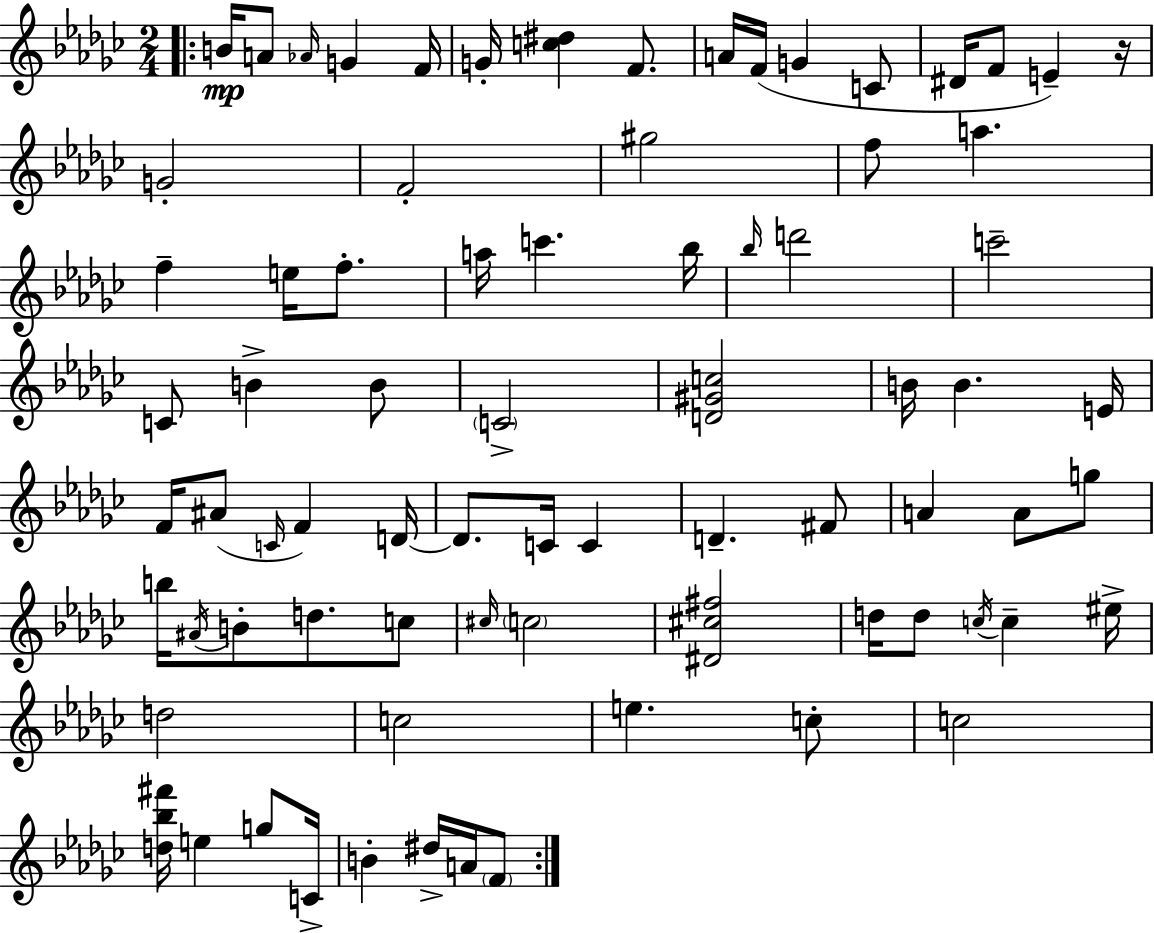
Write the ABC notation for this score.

X:1
T:
M:2/4
L:1/8
K:Ebm
|: !mp!=B/2 =A {_A/2} =G2 F/2 | .=G/2 [=c^d]2 F3/2 | =A/2 (F/2 =G2 =C | ^D/2 F !tenuto!=E2) z/2 |
.=G4 | .F4 | ^g4 | f =a3 |
!tenuto!f2 =e/2 .f3/2 | =a/2 =c'3 b/2 | {b/2} =d'4 | !tenuto!=c'4 |
=C !accent!=B2 =B | !accent!=C4 | [=D^G=c]4 | =B/2 =B3 =E/2 |
F/2 (^A {=C/2} F2) =D/2- | =D3/2 =C/2 =C2 | !tenuto!=D3 ^F | =A2 =A =g |
=b/2 {/^A/2} .=B =d3/2 =c | {^c/2} =c4 | [^D^c^f]4 | =d/2 =d {/=c/2} !tenuto!=c2 !accent!^e/2 |
=d4 | =c4 | =e3 .=c | =c4 |
[=db^f']/2 =e2 =g !accent!=C/2 | .=B2 !accent!^d/2 =A/2 F :|